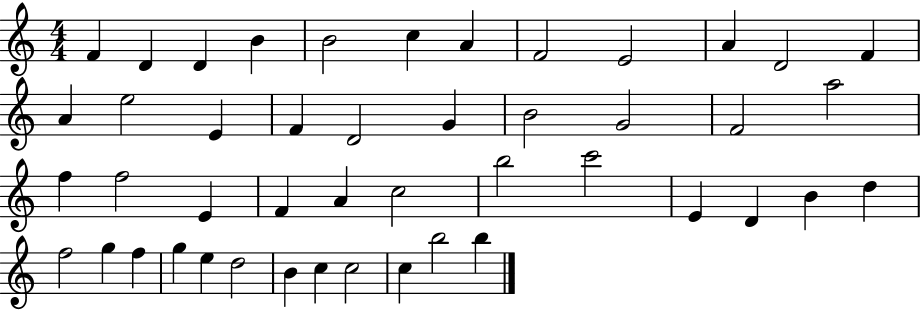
{
  \clef treble
  \numericTimeSignature
  \time 4/4
  \key c \major
  f'4 d'4 d'4 b'4 | b'2 c''4 a'4 | f'2 e'2 | a'4 d'2 f'4 | \break a'4 e''2 e'4 | f'4 d'2 g'4 | b'2 g'2 | f'2 a''2 | \break f''4 f''2 e'4 | f'4 a'4 c''2 | b''2 c'''2 | e'4 d'4 b'4 d''4 | \break f''2 g''4 f''4 | g''4 e''4 d''2 | b'4 c''4 c''2 | c''4 b''2 b''4 | \break \bar "|."
}